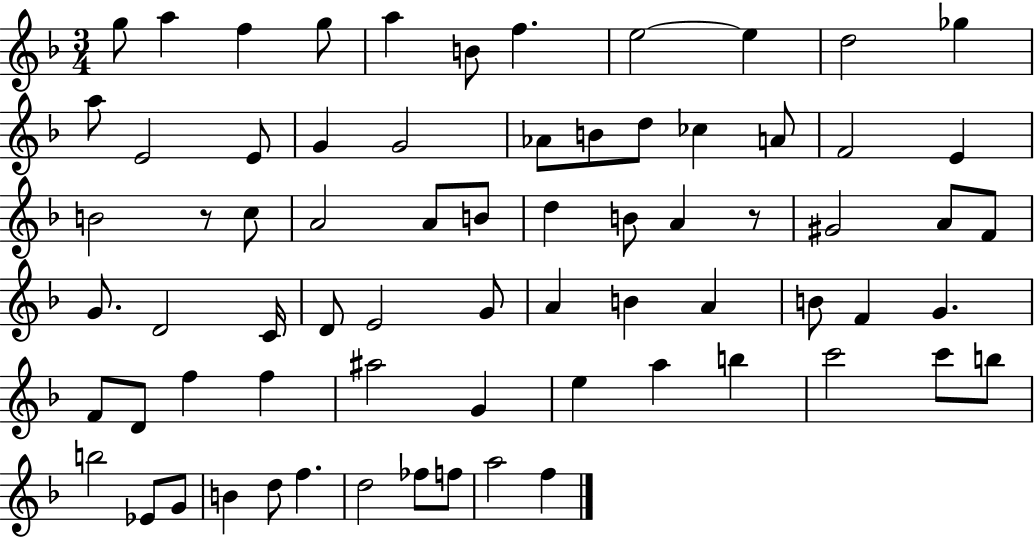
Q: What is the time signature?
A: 3/4